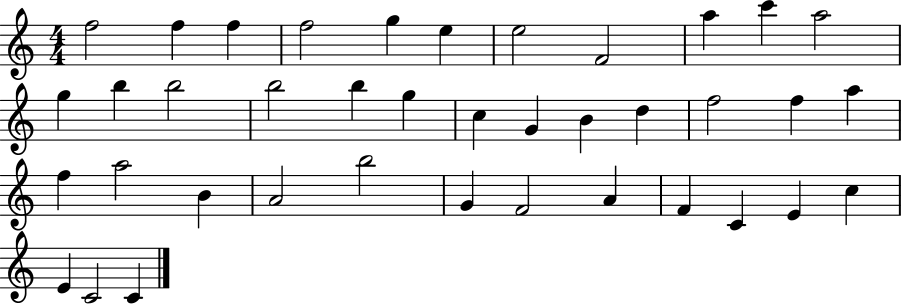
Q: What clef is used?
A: treble